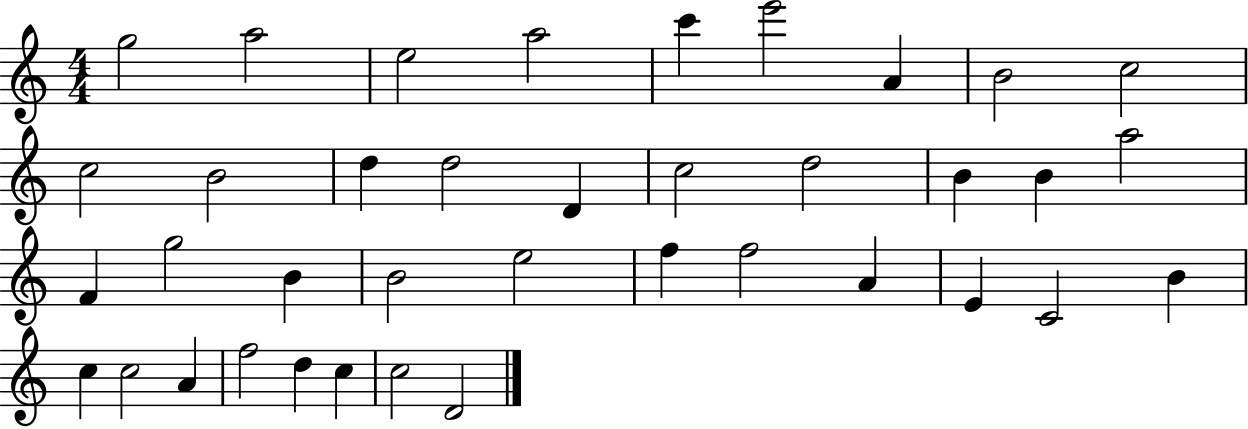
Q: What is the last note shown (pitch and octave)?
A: D4